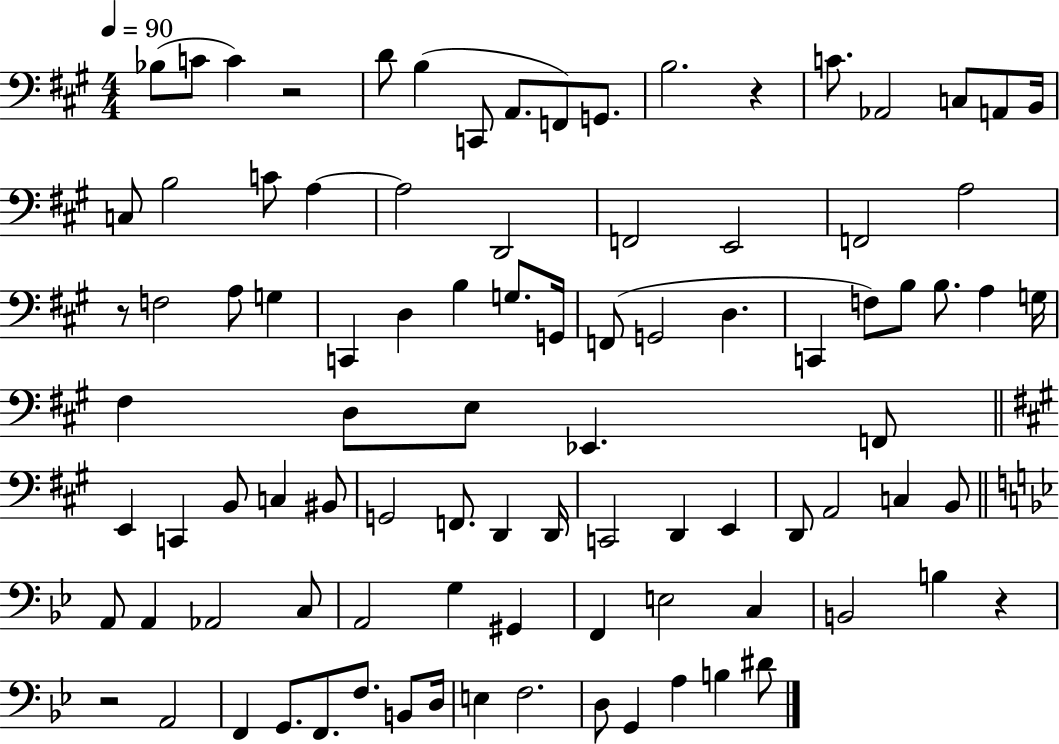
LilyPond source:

{
  \clef bass
  \numericTimeSignature
  \time 4/4
  \key a \major
  \tempo 4 = 90
  bes8( c'8 c'4) r2 | d'8 b4( c,8 a,8. f,8) g,8. | b2. r4 | c'8. aes,2 c8 a,8 b,16 | \break c8 b2 c'8 a4~ | a2 d,2 | f,2 e,2 | f,2 a2 | \break r8 f2 a8 g4 | c,4 d4 b4 g8. g,16 | f,8( g,2 d4. | c,4 f8) b8 b8. a4 g16 | \break fis4 d8 e8 ees,4. f,8 | \bar "||" \break \key a \major e,4 c,4 b,8 c4 bis,8 | g,2 f,8. d,4 d,16 | c,2 d,4 e,4 | d,8 a,2 c4 b,8 | \break \bar "||" \break \key g \minor a,8 a,4 aes,2 c8 | a,2 g4 gis,4 | f,4 e2 c4 | b,2 b4 r4 | \break r2 a,2 | f,4 g,8. f,8. f8. b,8 d16 | e4 f2. | d8 g,4 a4 b4 dis'8 | \break \bar "|."
}